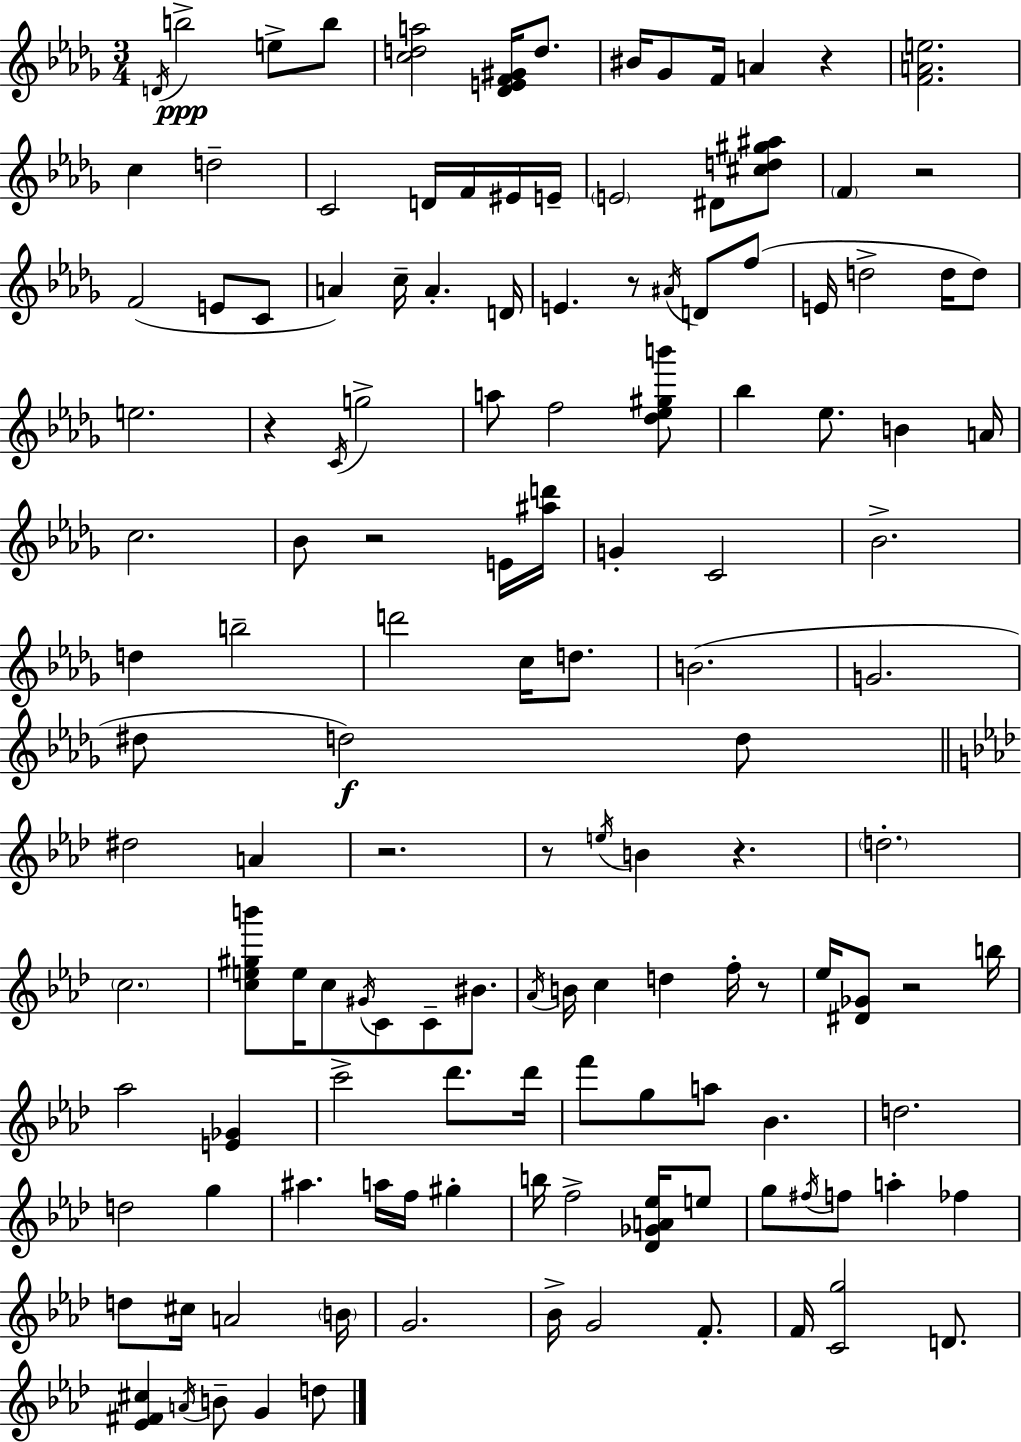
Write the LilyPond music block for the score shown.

{
  \clef treble
  \numericTimeSignature
  \time 3/4
  \key bes \minor
  \acciaccatura { d'16 }\ppp b''2-> e''8-> b''8 | <c'' d'' a''>2 <des' e' f' gis'>16 d''8. | bis'16 ges'8 f'16 a'4 r4 | <f' a' e''>2. | \break c''4 d''2-- | c'2 d'16 f'16 eis'16 e'16-- | \parenthesize e'2 dis'8 <cis'' d'' gis'' ais''>8 | \parenthesize f'4 r2 | \break f'2( e'8 c'8 | a'4) c''16-- a'4.-. d'16 | e'4. r8 \acciaccatura { ais'16 } d'8 f''8( | e'16 d''2-> d''16 d''8) | \break e''2. | r4 \acciaccatura { c'16 } g''2-> | a''8 f''2 <des'' ees'' gis'' b'''>8 | bes''4 ees''8. b'4 a'16 | \break c''2. | bes'8 r2 e'16 <ais'' d'''>16 | g'4-. c'2 | bes'2.-> | \break d''4 b''2-- | d'''2 c''16 d''8. | b'2.( | g'2. | \break dis''8 d''2\f) d''8 | \bar "||" \break \key aes \major dis''2 a'4 | r2. | r8 \acciaccatura { e''16 } b'4 r4. | \parenthesize d''2.-. | \break \parenthesize c''2. | <c'' e'' gis'' b'''>8 e''16 c''8 \acciaccatura { gis'16 } c'8 c'8-- bis'8. | \acciaccatura { aes'16 } b'16 c''4 d''4 f''16-. r8 | ees''16 <dis' ges'>8 r2 b''16 | \break aes''2 <e' ges'>4 | c'''2-> des'''8. des'''16 | f'''8 g''8 a''8 bes'4. | d''2. | \break d''2 g''4 | ais''4. a''16 f''16 gis''4-. | b''16 f''2-> <des' ges' a' ees''>16 e''8 | g''8 \acciaccatura { fis''16 } f''8 a''4-. fes''4 | \break d''8 cis''16 a'2 \parenthesize b'16 | g'2. | bes'16-> g'2 f'8.-. | f'16 <c' g''>2 d'8. | \break <ees' fis' cis''>4 \acciaccatura { a'16 } b'8-- g'4 d''8 | \bar "|."
}